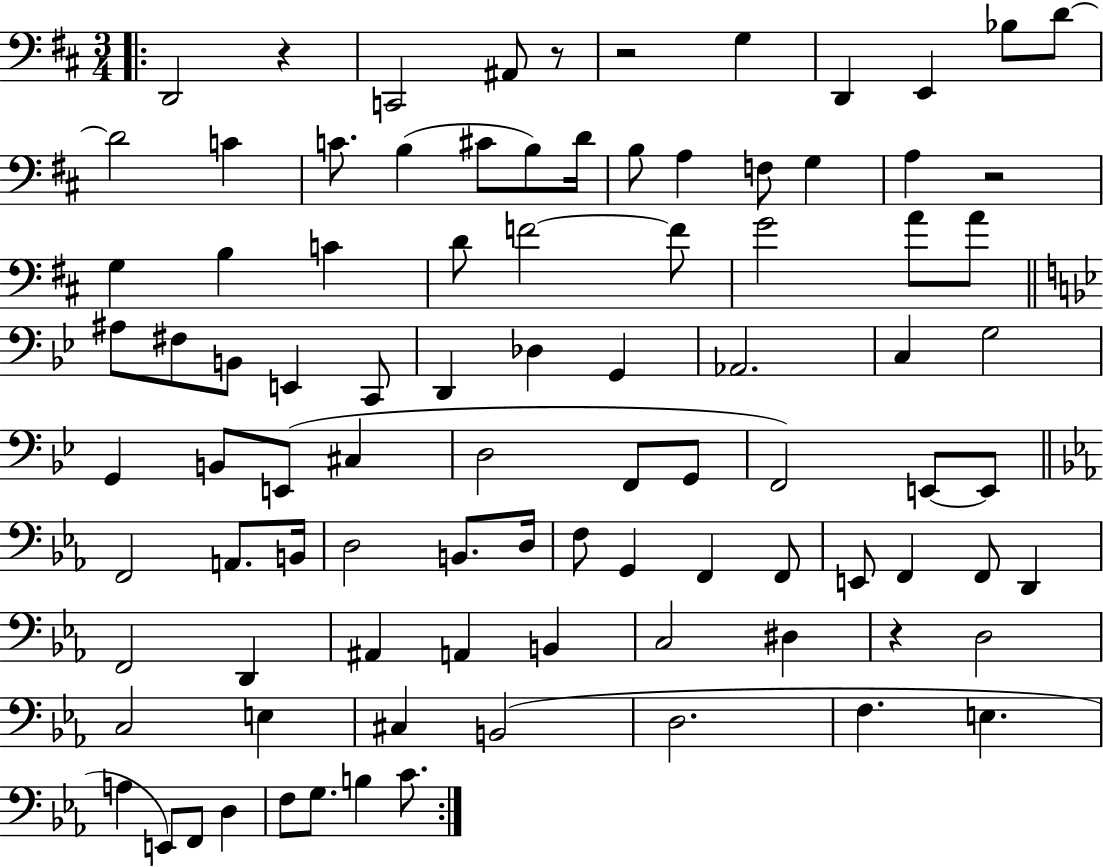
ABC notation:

X:1
T:
M:3/4
L:1/8
K:D clef=bass
|: D,,4 z2 | =C,,4 ^A,, z | z4 G,2 | D,,2 E,,2 _B, D- |
D4 =C2 | =C3/2 (B,2 ^C B,) D/2 | B, A,2 =F, G,2 | A,2 z4 |
G,2 B,2 =C2 | D =F4- =F | G4 A A ||
K:Gm clef=bass
^A, ^F, =B,, =E,,2 C,, | D,,2 _D,2 G,,2 | _A,,6 | C,2 G,4 |
G,,2 =B,, (=E,, ^C,2 | D,4 F,, G,, | F,,4) =E,,- =E,, ||
K:Cm clef=bass
F,,4 =A,,3/2 =B,,/2 | D,4 =B,,3/2 D,/2 | F, G,,2 F,,2 F,, | =E,, F,,2 F,, D,,2 |
F,,4 D,,2 | ^A,,2 =A,,2 =B,,2 | C,4 ^D,2 | z2 D,4 |
C,4 =E,2 | ^C,2 (=B,,4 | D,6 | F,3 =E,3 |
=A,2 =E,,) F,, D,2 | F, G,3/2 =B,2 C3/2 :|